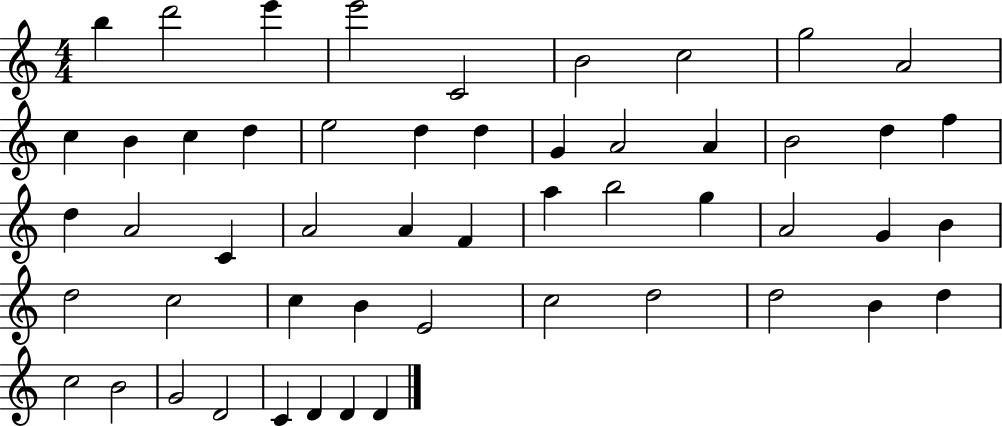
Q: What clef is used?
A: treble